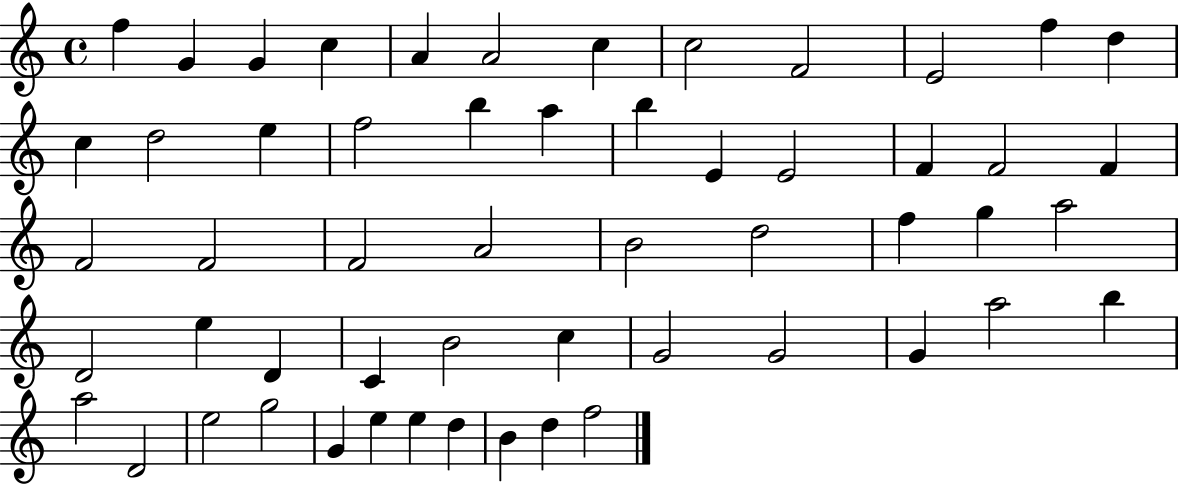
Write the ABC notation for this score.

X:1
T:
M:C
L:1/8
K:C
f2 G2 G2 c2 | A2 A4 c2 | c4 F4 | E4 f2 d2 |
c2 d4 e2 | f4 b2 a2 | b2 E2 E4 | F2 F4 F2 |
F4 F4 | F4 A4 | B4 d4 | f2 g2 a4 |
D4 e2 D2 | C2 B4 c2 | G4 G4 | G2 a4 b2 |
a4 D4 | e4 g4 | G2 e2 e2 d2 | B2 d2 f4 |]